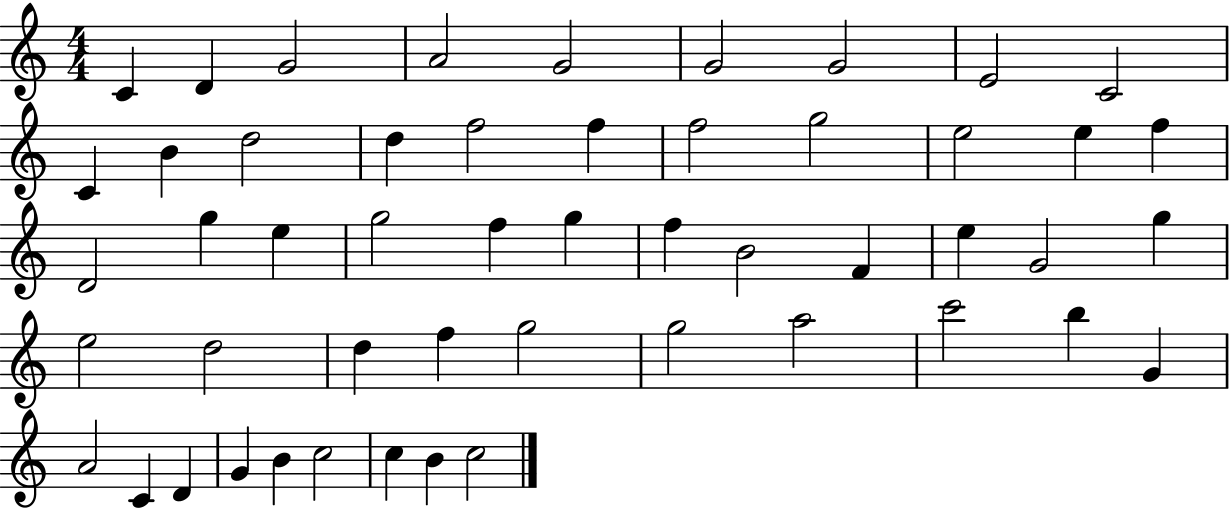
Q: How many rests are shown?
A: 0